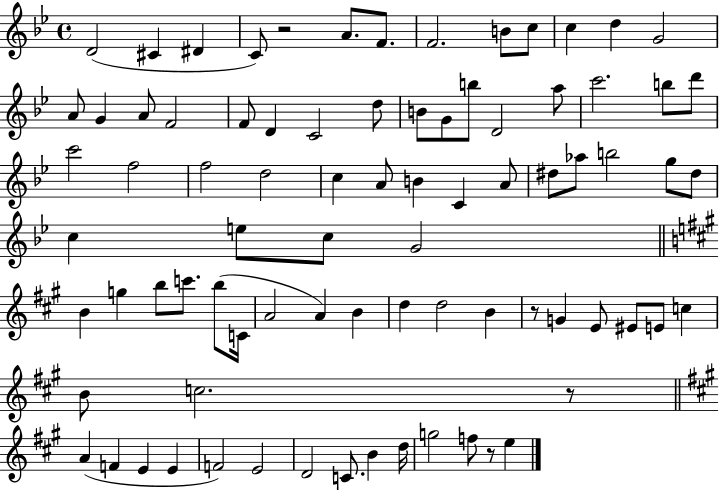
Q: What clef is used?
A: treble